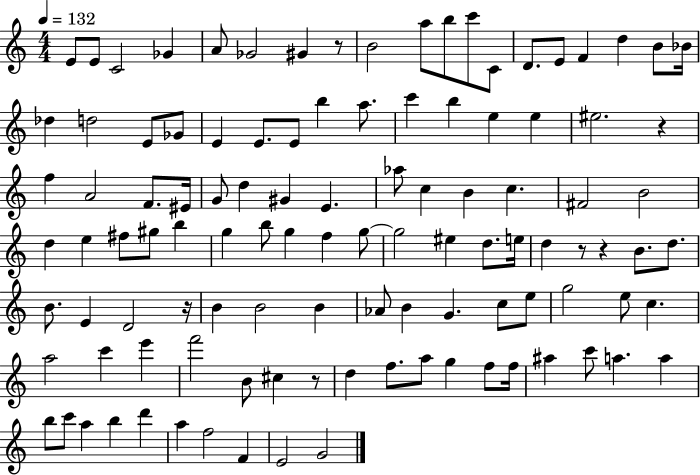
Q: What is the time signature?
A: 4/4